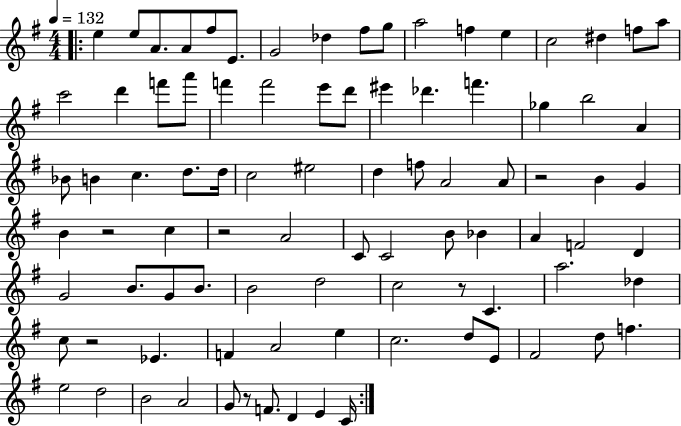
{
  \clef treble
  \numericTimeSignature
  \time 4/4
  \key g \major
  \tempo 4 = 132
  \repeat volta 2 { \bar ".|:" e''4 e''8 a'8. a'8 fis''8 e'8. | g'2 des''4 fis''8 g''8 | a''2 f''4 e''4 | c''2 dis''4 f''8 a''8 | \break c'''2 d'''4 f'''8 a'''8 | f'''4 f'''2 e'''8 d'''8 | eis'''4 des'''4. f'''4. | ges''4 b''2 a'4 | \break bes'8 b'4 c''4. d''8. d''16 | c''2 eis''2 | d''4 f''8 a'2 a'8 | r2 b'4 g'4 | \break b'4 r2 c''4 | r2 a'2 | c'8 c'2 b'8 bes'4 | a'4 f'2 d'4 | \break g'2 b'8. g'8 b'8. | b'2 d''2 | c''2 r8 c'4. | a''2. des''4 | \break c''8 r2 ees'4. | f'4 a'2 e''4 | c''2. d''8 e'8 | fis'2 d''8 f''4. | \break e''2 d''2 | b'2 a'2 | g'8 r8 f'8. d'4 e'4 c'16 | }
}